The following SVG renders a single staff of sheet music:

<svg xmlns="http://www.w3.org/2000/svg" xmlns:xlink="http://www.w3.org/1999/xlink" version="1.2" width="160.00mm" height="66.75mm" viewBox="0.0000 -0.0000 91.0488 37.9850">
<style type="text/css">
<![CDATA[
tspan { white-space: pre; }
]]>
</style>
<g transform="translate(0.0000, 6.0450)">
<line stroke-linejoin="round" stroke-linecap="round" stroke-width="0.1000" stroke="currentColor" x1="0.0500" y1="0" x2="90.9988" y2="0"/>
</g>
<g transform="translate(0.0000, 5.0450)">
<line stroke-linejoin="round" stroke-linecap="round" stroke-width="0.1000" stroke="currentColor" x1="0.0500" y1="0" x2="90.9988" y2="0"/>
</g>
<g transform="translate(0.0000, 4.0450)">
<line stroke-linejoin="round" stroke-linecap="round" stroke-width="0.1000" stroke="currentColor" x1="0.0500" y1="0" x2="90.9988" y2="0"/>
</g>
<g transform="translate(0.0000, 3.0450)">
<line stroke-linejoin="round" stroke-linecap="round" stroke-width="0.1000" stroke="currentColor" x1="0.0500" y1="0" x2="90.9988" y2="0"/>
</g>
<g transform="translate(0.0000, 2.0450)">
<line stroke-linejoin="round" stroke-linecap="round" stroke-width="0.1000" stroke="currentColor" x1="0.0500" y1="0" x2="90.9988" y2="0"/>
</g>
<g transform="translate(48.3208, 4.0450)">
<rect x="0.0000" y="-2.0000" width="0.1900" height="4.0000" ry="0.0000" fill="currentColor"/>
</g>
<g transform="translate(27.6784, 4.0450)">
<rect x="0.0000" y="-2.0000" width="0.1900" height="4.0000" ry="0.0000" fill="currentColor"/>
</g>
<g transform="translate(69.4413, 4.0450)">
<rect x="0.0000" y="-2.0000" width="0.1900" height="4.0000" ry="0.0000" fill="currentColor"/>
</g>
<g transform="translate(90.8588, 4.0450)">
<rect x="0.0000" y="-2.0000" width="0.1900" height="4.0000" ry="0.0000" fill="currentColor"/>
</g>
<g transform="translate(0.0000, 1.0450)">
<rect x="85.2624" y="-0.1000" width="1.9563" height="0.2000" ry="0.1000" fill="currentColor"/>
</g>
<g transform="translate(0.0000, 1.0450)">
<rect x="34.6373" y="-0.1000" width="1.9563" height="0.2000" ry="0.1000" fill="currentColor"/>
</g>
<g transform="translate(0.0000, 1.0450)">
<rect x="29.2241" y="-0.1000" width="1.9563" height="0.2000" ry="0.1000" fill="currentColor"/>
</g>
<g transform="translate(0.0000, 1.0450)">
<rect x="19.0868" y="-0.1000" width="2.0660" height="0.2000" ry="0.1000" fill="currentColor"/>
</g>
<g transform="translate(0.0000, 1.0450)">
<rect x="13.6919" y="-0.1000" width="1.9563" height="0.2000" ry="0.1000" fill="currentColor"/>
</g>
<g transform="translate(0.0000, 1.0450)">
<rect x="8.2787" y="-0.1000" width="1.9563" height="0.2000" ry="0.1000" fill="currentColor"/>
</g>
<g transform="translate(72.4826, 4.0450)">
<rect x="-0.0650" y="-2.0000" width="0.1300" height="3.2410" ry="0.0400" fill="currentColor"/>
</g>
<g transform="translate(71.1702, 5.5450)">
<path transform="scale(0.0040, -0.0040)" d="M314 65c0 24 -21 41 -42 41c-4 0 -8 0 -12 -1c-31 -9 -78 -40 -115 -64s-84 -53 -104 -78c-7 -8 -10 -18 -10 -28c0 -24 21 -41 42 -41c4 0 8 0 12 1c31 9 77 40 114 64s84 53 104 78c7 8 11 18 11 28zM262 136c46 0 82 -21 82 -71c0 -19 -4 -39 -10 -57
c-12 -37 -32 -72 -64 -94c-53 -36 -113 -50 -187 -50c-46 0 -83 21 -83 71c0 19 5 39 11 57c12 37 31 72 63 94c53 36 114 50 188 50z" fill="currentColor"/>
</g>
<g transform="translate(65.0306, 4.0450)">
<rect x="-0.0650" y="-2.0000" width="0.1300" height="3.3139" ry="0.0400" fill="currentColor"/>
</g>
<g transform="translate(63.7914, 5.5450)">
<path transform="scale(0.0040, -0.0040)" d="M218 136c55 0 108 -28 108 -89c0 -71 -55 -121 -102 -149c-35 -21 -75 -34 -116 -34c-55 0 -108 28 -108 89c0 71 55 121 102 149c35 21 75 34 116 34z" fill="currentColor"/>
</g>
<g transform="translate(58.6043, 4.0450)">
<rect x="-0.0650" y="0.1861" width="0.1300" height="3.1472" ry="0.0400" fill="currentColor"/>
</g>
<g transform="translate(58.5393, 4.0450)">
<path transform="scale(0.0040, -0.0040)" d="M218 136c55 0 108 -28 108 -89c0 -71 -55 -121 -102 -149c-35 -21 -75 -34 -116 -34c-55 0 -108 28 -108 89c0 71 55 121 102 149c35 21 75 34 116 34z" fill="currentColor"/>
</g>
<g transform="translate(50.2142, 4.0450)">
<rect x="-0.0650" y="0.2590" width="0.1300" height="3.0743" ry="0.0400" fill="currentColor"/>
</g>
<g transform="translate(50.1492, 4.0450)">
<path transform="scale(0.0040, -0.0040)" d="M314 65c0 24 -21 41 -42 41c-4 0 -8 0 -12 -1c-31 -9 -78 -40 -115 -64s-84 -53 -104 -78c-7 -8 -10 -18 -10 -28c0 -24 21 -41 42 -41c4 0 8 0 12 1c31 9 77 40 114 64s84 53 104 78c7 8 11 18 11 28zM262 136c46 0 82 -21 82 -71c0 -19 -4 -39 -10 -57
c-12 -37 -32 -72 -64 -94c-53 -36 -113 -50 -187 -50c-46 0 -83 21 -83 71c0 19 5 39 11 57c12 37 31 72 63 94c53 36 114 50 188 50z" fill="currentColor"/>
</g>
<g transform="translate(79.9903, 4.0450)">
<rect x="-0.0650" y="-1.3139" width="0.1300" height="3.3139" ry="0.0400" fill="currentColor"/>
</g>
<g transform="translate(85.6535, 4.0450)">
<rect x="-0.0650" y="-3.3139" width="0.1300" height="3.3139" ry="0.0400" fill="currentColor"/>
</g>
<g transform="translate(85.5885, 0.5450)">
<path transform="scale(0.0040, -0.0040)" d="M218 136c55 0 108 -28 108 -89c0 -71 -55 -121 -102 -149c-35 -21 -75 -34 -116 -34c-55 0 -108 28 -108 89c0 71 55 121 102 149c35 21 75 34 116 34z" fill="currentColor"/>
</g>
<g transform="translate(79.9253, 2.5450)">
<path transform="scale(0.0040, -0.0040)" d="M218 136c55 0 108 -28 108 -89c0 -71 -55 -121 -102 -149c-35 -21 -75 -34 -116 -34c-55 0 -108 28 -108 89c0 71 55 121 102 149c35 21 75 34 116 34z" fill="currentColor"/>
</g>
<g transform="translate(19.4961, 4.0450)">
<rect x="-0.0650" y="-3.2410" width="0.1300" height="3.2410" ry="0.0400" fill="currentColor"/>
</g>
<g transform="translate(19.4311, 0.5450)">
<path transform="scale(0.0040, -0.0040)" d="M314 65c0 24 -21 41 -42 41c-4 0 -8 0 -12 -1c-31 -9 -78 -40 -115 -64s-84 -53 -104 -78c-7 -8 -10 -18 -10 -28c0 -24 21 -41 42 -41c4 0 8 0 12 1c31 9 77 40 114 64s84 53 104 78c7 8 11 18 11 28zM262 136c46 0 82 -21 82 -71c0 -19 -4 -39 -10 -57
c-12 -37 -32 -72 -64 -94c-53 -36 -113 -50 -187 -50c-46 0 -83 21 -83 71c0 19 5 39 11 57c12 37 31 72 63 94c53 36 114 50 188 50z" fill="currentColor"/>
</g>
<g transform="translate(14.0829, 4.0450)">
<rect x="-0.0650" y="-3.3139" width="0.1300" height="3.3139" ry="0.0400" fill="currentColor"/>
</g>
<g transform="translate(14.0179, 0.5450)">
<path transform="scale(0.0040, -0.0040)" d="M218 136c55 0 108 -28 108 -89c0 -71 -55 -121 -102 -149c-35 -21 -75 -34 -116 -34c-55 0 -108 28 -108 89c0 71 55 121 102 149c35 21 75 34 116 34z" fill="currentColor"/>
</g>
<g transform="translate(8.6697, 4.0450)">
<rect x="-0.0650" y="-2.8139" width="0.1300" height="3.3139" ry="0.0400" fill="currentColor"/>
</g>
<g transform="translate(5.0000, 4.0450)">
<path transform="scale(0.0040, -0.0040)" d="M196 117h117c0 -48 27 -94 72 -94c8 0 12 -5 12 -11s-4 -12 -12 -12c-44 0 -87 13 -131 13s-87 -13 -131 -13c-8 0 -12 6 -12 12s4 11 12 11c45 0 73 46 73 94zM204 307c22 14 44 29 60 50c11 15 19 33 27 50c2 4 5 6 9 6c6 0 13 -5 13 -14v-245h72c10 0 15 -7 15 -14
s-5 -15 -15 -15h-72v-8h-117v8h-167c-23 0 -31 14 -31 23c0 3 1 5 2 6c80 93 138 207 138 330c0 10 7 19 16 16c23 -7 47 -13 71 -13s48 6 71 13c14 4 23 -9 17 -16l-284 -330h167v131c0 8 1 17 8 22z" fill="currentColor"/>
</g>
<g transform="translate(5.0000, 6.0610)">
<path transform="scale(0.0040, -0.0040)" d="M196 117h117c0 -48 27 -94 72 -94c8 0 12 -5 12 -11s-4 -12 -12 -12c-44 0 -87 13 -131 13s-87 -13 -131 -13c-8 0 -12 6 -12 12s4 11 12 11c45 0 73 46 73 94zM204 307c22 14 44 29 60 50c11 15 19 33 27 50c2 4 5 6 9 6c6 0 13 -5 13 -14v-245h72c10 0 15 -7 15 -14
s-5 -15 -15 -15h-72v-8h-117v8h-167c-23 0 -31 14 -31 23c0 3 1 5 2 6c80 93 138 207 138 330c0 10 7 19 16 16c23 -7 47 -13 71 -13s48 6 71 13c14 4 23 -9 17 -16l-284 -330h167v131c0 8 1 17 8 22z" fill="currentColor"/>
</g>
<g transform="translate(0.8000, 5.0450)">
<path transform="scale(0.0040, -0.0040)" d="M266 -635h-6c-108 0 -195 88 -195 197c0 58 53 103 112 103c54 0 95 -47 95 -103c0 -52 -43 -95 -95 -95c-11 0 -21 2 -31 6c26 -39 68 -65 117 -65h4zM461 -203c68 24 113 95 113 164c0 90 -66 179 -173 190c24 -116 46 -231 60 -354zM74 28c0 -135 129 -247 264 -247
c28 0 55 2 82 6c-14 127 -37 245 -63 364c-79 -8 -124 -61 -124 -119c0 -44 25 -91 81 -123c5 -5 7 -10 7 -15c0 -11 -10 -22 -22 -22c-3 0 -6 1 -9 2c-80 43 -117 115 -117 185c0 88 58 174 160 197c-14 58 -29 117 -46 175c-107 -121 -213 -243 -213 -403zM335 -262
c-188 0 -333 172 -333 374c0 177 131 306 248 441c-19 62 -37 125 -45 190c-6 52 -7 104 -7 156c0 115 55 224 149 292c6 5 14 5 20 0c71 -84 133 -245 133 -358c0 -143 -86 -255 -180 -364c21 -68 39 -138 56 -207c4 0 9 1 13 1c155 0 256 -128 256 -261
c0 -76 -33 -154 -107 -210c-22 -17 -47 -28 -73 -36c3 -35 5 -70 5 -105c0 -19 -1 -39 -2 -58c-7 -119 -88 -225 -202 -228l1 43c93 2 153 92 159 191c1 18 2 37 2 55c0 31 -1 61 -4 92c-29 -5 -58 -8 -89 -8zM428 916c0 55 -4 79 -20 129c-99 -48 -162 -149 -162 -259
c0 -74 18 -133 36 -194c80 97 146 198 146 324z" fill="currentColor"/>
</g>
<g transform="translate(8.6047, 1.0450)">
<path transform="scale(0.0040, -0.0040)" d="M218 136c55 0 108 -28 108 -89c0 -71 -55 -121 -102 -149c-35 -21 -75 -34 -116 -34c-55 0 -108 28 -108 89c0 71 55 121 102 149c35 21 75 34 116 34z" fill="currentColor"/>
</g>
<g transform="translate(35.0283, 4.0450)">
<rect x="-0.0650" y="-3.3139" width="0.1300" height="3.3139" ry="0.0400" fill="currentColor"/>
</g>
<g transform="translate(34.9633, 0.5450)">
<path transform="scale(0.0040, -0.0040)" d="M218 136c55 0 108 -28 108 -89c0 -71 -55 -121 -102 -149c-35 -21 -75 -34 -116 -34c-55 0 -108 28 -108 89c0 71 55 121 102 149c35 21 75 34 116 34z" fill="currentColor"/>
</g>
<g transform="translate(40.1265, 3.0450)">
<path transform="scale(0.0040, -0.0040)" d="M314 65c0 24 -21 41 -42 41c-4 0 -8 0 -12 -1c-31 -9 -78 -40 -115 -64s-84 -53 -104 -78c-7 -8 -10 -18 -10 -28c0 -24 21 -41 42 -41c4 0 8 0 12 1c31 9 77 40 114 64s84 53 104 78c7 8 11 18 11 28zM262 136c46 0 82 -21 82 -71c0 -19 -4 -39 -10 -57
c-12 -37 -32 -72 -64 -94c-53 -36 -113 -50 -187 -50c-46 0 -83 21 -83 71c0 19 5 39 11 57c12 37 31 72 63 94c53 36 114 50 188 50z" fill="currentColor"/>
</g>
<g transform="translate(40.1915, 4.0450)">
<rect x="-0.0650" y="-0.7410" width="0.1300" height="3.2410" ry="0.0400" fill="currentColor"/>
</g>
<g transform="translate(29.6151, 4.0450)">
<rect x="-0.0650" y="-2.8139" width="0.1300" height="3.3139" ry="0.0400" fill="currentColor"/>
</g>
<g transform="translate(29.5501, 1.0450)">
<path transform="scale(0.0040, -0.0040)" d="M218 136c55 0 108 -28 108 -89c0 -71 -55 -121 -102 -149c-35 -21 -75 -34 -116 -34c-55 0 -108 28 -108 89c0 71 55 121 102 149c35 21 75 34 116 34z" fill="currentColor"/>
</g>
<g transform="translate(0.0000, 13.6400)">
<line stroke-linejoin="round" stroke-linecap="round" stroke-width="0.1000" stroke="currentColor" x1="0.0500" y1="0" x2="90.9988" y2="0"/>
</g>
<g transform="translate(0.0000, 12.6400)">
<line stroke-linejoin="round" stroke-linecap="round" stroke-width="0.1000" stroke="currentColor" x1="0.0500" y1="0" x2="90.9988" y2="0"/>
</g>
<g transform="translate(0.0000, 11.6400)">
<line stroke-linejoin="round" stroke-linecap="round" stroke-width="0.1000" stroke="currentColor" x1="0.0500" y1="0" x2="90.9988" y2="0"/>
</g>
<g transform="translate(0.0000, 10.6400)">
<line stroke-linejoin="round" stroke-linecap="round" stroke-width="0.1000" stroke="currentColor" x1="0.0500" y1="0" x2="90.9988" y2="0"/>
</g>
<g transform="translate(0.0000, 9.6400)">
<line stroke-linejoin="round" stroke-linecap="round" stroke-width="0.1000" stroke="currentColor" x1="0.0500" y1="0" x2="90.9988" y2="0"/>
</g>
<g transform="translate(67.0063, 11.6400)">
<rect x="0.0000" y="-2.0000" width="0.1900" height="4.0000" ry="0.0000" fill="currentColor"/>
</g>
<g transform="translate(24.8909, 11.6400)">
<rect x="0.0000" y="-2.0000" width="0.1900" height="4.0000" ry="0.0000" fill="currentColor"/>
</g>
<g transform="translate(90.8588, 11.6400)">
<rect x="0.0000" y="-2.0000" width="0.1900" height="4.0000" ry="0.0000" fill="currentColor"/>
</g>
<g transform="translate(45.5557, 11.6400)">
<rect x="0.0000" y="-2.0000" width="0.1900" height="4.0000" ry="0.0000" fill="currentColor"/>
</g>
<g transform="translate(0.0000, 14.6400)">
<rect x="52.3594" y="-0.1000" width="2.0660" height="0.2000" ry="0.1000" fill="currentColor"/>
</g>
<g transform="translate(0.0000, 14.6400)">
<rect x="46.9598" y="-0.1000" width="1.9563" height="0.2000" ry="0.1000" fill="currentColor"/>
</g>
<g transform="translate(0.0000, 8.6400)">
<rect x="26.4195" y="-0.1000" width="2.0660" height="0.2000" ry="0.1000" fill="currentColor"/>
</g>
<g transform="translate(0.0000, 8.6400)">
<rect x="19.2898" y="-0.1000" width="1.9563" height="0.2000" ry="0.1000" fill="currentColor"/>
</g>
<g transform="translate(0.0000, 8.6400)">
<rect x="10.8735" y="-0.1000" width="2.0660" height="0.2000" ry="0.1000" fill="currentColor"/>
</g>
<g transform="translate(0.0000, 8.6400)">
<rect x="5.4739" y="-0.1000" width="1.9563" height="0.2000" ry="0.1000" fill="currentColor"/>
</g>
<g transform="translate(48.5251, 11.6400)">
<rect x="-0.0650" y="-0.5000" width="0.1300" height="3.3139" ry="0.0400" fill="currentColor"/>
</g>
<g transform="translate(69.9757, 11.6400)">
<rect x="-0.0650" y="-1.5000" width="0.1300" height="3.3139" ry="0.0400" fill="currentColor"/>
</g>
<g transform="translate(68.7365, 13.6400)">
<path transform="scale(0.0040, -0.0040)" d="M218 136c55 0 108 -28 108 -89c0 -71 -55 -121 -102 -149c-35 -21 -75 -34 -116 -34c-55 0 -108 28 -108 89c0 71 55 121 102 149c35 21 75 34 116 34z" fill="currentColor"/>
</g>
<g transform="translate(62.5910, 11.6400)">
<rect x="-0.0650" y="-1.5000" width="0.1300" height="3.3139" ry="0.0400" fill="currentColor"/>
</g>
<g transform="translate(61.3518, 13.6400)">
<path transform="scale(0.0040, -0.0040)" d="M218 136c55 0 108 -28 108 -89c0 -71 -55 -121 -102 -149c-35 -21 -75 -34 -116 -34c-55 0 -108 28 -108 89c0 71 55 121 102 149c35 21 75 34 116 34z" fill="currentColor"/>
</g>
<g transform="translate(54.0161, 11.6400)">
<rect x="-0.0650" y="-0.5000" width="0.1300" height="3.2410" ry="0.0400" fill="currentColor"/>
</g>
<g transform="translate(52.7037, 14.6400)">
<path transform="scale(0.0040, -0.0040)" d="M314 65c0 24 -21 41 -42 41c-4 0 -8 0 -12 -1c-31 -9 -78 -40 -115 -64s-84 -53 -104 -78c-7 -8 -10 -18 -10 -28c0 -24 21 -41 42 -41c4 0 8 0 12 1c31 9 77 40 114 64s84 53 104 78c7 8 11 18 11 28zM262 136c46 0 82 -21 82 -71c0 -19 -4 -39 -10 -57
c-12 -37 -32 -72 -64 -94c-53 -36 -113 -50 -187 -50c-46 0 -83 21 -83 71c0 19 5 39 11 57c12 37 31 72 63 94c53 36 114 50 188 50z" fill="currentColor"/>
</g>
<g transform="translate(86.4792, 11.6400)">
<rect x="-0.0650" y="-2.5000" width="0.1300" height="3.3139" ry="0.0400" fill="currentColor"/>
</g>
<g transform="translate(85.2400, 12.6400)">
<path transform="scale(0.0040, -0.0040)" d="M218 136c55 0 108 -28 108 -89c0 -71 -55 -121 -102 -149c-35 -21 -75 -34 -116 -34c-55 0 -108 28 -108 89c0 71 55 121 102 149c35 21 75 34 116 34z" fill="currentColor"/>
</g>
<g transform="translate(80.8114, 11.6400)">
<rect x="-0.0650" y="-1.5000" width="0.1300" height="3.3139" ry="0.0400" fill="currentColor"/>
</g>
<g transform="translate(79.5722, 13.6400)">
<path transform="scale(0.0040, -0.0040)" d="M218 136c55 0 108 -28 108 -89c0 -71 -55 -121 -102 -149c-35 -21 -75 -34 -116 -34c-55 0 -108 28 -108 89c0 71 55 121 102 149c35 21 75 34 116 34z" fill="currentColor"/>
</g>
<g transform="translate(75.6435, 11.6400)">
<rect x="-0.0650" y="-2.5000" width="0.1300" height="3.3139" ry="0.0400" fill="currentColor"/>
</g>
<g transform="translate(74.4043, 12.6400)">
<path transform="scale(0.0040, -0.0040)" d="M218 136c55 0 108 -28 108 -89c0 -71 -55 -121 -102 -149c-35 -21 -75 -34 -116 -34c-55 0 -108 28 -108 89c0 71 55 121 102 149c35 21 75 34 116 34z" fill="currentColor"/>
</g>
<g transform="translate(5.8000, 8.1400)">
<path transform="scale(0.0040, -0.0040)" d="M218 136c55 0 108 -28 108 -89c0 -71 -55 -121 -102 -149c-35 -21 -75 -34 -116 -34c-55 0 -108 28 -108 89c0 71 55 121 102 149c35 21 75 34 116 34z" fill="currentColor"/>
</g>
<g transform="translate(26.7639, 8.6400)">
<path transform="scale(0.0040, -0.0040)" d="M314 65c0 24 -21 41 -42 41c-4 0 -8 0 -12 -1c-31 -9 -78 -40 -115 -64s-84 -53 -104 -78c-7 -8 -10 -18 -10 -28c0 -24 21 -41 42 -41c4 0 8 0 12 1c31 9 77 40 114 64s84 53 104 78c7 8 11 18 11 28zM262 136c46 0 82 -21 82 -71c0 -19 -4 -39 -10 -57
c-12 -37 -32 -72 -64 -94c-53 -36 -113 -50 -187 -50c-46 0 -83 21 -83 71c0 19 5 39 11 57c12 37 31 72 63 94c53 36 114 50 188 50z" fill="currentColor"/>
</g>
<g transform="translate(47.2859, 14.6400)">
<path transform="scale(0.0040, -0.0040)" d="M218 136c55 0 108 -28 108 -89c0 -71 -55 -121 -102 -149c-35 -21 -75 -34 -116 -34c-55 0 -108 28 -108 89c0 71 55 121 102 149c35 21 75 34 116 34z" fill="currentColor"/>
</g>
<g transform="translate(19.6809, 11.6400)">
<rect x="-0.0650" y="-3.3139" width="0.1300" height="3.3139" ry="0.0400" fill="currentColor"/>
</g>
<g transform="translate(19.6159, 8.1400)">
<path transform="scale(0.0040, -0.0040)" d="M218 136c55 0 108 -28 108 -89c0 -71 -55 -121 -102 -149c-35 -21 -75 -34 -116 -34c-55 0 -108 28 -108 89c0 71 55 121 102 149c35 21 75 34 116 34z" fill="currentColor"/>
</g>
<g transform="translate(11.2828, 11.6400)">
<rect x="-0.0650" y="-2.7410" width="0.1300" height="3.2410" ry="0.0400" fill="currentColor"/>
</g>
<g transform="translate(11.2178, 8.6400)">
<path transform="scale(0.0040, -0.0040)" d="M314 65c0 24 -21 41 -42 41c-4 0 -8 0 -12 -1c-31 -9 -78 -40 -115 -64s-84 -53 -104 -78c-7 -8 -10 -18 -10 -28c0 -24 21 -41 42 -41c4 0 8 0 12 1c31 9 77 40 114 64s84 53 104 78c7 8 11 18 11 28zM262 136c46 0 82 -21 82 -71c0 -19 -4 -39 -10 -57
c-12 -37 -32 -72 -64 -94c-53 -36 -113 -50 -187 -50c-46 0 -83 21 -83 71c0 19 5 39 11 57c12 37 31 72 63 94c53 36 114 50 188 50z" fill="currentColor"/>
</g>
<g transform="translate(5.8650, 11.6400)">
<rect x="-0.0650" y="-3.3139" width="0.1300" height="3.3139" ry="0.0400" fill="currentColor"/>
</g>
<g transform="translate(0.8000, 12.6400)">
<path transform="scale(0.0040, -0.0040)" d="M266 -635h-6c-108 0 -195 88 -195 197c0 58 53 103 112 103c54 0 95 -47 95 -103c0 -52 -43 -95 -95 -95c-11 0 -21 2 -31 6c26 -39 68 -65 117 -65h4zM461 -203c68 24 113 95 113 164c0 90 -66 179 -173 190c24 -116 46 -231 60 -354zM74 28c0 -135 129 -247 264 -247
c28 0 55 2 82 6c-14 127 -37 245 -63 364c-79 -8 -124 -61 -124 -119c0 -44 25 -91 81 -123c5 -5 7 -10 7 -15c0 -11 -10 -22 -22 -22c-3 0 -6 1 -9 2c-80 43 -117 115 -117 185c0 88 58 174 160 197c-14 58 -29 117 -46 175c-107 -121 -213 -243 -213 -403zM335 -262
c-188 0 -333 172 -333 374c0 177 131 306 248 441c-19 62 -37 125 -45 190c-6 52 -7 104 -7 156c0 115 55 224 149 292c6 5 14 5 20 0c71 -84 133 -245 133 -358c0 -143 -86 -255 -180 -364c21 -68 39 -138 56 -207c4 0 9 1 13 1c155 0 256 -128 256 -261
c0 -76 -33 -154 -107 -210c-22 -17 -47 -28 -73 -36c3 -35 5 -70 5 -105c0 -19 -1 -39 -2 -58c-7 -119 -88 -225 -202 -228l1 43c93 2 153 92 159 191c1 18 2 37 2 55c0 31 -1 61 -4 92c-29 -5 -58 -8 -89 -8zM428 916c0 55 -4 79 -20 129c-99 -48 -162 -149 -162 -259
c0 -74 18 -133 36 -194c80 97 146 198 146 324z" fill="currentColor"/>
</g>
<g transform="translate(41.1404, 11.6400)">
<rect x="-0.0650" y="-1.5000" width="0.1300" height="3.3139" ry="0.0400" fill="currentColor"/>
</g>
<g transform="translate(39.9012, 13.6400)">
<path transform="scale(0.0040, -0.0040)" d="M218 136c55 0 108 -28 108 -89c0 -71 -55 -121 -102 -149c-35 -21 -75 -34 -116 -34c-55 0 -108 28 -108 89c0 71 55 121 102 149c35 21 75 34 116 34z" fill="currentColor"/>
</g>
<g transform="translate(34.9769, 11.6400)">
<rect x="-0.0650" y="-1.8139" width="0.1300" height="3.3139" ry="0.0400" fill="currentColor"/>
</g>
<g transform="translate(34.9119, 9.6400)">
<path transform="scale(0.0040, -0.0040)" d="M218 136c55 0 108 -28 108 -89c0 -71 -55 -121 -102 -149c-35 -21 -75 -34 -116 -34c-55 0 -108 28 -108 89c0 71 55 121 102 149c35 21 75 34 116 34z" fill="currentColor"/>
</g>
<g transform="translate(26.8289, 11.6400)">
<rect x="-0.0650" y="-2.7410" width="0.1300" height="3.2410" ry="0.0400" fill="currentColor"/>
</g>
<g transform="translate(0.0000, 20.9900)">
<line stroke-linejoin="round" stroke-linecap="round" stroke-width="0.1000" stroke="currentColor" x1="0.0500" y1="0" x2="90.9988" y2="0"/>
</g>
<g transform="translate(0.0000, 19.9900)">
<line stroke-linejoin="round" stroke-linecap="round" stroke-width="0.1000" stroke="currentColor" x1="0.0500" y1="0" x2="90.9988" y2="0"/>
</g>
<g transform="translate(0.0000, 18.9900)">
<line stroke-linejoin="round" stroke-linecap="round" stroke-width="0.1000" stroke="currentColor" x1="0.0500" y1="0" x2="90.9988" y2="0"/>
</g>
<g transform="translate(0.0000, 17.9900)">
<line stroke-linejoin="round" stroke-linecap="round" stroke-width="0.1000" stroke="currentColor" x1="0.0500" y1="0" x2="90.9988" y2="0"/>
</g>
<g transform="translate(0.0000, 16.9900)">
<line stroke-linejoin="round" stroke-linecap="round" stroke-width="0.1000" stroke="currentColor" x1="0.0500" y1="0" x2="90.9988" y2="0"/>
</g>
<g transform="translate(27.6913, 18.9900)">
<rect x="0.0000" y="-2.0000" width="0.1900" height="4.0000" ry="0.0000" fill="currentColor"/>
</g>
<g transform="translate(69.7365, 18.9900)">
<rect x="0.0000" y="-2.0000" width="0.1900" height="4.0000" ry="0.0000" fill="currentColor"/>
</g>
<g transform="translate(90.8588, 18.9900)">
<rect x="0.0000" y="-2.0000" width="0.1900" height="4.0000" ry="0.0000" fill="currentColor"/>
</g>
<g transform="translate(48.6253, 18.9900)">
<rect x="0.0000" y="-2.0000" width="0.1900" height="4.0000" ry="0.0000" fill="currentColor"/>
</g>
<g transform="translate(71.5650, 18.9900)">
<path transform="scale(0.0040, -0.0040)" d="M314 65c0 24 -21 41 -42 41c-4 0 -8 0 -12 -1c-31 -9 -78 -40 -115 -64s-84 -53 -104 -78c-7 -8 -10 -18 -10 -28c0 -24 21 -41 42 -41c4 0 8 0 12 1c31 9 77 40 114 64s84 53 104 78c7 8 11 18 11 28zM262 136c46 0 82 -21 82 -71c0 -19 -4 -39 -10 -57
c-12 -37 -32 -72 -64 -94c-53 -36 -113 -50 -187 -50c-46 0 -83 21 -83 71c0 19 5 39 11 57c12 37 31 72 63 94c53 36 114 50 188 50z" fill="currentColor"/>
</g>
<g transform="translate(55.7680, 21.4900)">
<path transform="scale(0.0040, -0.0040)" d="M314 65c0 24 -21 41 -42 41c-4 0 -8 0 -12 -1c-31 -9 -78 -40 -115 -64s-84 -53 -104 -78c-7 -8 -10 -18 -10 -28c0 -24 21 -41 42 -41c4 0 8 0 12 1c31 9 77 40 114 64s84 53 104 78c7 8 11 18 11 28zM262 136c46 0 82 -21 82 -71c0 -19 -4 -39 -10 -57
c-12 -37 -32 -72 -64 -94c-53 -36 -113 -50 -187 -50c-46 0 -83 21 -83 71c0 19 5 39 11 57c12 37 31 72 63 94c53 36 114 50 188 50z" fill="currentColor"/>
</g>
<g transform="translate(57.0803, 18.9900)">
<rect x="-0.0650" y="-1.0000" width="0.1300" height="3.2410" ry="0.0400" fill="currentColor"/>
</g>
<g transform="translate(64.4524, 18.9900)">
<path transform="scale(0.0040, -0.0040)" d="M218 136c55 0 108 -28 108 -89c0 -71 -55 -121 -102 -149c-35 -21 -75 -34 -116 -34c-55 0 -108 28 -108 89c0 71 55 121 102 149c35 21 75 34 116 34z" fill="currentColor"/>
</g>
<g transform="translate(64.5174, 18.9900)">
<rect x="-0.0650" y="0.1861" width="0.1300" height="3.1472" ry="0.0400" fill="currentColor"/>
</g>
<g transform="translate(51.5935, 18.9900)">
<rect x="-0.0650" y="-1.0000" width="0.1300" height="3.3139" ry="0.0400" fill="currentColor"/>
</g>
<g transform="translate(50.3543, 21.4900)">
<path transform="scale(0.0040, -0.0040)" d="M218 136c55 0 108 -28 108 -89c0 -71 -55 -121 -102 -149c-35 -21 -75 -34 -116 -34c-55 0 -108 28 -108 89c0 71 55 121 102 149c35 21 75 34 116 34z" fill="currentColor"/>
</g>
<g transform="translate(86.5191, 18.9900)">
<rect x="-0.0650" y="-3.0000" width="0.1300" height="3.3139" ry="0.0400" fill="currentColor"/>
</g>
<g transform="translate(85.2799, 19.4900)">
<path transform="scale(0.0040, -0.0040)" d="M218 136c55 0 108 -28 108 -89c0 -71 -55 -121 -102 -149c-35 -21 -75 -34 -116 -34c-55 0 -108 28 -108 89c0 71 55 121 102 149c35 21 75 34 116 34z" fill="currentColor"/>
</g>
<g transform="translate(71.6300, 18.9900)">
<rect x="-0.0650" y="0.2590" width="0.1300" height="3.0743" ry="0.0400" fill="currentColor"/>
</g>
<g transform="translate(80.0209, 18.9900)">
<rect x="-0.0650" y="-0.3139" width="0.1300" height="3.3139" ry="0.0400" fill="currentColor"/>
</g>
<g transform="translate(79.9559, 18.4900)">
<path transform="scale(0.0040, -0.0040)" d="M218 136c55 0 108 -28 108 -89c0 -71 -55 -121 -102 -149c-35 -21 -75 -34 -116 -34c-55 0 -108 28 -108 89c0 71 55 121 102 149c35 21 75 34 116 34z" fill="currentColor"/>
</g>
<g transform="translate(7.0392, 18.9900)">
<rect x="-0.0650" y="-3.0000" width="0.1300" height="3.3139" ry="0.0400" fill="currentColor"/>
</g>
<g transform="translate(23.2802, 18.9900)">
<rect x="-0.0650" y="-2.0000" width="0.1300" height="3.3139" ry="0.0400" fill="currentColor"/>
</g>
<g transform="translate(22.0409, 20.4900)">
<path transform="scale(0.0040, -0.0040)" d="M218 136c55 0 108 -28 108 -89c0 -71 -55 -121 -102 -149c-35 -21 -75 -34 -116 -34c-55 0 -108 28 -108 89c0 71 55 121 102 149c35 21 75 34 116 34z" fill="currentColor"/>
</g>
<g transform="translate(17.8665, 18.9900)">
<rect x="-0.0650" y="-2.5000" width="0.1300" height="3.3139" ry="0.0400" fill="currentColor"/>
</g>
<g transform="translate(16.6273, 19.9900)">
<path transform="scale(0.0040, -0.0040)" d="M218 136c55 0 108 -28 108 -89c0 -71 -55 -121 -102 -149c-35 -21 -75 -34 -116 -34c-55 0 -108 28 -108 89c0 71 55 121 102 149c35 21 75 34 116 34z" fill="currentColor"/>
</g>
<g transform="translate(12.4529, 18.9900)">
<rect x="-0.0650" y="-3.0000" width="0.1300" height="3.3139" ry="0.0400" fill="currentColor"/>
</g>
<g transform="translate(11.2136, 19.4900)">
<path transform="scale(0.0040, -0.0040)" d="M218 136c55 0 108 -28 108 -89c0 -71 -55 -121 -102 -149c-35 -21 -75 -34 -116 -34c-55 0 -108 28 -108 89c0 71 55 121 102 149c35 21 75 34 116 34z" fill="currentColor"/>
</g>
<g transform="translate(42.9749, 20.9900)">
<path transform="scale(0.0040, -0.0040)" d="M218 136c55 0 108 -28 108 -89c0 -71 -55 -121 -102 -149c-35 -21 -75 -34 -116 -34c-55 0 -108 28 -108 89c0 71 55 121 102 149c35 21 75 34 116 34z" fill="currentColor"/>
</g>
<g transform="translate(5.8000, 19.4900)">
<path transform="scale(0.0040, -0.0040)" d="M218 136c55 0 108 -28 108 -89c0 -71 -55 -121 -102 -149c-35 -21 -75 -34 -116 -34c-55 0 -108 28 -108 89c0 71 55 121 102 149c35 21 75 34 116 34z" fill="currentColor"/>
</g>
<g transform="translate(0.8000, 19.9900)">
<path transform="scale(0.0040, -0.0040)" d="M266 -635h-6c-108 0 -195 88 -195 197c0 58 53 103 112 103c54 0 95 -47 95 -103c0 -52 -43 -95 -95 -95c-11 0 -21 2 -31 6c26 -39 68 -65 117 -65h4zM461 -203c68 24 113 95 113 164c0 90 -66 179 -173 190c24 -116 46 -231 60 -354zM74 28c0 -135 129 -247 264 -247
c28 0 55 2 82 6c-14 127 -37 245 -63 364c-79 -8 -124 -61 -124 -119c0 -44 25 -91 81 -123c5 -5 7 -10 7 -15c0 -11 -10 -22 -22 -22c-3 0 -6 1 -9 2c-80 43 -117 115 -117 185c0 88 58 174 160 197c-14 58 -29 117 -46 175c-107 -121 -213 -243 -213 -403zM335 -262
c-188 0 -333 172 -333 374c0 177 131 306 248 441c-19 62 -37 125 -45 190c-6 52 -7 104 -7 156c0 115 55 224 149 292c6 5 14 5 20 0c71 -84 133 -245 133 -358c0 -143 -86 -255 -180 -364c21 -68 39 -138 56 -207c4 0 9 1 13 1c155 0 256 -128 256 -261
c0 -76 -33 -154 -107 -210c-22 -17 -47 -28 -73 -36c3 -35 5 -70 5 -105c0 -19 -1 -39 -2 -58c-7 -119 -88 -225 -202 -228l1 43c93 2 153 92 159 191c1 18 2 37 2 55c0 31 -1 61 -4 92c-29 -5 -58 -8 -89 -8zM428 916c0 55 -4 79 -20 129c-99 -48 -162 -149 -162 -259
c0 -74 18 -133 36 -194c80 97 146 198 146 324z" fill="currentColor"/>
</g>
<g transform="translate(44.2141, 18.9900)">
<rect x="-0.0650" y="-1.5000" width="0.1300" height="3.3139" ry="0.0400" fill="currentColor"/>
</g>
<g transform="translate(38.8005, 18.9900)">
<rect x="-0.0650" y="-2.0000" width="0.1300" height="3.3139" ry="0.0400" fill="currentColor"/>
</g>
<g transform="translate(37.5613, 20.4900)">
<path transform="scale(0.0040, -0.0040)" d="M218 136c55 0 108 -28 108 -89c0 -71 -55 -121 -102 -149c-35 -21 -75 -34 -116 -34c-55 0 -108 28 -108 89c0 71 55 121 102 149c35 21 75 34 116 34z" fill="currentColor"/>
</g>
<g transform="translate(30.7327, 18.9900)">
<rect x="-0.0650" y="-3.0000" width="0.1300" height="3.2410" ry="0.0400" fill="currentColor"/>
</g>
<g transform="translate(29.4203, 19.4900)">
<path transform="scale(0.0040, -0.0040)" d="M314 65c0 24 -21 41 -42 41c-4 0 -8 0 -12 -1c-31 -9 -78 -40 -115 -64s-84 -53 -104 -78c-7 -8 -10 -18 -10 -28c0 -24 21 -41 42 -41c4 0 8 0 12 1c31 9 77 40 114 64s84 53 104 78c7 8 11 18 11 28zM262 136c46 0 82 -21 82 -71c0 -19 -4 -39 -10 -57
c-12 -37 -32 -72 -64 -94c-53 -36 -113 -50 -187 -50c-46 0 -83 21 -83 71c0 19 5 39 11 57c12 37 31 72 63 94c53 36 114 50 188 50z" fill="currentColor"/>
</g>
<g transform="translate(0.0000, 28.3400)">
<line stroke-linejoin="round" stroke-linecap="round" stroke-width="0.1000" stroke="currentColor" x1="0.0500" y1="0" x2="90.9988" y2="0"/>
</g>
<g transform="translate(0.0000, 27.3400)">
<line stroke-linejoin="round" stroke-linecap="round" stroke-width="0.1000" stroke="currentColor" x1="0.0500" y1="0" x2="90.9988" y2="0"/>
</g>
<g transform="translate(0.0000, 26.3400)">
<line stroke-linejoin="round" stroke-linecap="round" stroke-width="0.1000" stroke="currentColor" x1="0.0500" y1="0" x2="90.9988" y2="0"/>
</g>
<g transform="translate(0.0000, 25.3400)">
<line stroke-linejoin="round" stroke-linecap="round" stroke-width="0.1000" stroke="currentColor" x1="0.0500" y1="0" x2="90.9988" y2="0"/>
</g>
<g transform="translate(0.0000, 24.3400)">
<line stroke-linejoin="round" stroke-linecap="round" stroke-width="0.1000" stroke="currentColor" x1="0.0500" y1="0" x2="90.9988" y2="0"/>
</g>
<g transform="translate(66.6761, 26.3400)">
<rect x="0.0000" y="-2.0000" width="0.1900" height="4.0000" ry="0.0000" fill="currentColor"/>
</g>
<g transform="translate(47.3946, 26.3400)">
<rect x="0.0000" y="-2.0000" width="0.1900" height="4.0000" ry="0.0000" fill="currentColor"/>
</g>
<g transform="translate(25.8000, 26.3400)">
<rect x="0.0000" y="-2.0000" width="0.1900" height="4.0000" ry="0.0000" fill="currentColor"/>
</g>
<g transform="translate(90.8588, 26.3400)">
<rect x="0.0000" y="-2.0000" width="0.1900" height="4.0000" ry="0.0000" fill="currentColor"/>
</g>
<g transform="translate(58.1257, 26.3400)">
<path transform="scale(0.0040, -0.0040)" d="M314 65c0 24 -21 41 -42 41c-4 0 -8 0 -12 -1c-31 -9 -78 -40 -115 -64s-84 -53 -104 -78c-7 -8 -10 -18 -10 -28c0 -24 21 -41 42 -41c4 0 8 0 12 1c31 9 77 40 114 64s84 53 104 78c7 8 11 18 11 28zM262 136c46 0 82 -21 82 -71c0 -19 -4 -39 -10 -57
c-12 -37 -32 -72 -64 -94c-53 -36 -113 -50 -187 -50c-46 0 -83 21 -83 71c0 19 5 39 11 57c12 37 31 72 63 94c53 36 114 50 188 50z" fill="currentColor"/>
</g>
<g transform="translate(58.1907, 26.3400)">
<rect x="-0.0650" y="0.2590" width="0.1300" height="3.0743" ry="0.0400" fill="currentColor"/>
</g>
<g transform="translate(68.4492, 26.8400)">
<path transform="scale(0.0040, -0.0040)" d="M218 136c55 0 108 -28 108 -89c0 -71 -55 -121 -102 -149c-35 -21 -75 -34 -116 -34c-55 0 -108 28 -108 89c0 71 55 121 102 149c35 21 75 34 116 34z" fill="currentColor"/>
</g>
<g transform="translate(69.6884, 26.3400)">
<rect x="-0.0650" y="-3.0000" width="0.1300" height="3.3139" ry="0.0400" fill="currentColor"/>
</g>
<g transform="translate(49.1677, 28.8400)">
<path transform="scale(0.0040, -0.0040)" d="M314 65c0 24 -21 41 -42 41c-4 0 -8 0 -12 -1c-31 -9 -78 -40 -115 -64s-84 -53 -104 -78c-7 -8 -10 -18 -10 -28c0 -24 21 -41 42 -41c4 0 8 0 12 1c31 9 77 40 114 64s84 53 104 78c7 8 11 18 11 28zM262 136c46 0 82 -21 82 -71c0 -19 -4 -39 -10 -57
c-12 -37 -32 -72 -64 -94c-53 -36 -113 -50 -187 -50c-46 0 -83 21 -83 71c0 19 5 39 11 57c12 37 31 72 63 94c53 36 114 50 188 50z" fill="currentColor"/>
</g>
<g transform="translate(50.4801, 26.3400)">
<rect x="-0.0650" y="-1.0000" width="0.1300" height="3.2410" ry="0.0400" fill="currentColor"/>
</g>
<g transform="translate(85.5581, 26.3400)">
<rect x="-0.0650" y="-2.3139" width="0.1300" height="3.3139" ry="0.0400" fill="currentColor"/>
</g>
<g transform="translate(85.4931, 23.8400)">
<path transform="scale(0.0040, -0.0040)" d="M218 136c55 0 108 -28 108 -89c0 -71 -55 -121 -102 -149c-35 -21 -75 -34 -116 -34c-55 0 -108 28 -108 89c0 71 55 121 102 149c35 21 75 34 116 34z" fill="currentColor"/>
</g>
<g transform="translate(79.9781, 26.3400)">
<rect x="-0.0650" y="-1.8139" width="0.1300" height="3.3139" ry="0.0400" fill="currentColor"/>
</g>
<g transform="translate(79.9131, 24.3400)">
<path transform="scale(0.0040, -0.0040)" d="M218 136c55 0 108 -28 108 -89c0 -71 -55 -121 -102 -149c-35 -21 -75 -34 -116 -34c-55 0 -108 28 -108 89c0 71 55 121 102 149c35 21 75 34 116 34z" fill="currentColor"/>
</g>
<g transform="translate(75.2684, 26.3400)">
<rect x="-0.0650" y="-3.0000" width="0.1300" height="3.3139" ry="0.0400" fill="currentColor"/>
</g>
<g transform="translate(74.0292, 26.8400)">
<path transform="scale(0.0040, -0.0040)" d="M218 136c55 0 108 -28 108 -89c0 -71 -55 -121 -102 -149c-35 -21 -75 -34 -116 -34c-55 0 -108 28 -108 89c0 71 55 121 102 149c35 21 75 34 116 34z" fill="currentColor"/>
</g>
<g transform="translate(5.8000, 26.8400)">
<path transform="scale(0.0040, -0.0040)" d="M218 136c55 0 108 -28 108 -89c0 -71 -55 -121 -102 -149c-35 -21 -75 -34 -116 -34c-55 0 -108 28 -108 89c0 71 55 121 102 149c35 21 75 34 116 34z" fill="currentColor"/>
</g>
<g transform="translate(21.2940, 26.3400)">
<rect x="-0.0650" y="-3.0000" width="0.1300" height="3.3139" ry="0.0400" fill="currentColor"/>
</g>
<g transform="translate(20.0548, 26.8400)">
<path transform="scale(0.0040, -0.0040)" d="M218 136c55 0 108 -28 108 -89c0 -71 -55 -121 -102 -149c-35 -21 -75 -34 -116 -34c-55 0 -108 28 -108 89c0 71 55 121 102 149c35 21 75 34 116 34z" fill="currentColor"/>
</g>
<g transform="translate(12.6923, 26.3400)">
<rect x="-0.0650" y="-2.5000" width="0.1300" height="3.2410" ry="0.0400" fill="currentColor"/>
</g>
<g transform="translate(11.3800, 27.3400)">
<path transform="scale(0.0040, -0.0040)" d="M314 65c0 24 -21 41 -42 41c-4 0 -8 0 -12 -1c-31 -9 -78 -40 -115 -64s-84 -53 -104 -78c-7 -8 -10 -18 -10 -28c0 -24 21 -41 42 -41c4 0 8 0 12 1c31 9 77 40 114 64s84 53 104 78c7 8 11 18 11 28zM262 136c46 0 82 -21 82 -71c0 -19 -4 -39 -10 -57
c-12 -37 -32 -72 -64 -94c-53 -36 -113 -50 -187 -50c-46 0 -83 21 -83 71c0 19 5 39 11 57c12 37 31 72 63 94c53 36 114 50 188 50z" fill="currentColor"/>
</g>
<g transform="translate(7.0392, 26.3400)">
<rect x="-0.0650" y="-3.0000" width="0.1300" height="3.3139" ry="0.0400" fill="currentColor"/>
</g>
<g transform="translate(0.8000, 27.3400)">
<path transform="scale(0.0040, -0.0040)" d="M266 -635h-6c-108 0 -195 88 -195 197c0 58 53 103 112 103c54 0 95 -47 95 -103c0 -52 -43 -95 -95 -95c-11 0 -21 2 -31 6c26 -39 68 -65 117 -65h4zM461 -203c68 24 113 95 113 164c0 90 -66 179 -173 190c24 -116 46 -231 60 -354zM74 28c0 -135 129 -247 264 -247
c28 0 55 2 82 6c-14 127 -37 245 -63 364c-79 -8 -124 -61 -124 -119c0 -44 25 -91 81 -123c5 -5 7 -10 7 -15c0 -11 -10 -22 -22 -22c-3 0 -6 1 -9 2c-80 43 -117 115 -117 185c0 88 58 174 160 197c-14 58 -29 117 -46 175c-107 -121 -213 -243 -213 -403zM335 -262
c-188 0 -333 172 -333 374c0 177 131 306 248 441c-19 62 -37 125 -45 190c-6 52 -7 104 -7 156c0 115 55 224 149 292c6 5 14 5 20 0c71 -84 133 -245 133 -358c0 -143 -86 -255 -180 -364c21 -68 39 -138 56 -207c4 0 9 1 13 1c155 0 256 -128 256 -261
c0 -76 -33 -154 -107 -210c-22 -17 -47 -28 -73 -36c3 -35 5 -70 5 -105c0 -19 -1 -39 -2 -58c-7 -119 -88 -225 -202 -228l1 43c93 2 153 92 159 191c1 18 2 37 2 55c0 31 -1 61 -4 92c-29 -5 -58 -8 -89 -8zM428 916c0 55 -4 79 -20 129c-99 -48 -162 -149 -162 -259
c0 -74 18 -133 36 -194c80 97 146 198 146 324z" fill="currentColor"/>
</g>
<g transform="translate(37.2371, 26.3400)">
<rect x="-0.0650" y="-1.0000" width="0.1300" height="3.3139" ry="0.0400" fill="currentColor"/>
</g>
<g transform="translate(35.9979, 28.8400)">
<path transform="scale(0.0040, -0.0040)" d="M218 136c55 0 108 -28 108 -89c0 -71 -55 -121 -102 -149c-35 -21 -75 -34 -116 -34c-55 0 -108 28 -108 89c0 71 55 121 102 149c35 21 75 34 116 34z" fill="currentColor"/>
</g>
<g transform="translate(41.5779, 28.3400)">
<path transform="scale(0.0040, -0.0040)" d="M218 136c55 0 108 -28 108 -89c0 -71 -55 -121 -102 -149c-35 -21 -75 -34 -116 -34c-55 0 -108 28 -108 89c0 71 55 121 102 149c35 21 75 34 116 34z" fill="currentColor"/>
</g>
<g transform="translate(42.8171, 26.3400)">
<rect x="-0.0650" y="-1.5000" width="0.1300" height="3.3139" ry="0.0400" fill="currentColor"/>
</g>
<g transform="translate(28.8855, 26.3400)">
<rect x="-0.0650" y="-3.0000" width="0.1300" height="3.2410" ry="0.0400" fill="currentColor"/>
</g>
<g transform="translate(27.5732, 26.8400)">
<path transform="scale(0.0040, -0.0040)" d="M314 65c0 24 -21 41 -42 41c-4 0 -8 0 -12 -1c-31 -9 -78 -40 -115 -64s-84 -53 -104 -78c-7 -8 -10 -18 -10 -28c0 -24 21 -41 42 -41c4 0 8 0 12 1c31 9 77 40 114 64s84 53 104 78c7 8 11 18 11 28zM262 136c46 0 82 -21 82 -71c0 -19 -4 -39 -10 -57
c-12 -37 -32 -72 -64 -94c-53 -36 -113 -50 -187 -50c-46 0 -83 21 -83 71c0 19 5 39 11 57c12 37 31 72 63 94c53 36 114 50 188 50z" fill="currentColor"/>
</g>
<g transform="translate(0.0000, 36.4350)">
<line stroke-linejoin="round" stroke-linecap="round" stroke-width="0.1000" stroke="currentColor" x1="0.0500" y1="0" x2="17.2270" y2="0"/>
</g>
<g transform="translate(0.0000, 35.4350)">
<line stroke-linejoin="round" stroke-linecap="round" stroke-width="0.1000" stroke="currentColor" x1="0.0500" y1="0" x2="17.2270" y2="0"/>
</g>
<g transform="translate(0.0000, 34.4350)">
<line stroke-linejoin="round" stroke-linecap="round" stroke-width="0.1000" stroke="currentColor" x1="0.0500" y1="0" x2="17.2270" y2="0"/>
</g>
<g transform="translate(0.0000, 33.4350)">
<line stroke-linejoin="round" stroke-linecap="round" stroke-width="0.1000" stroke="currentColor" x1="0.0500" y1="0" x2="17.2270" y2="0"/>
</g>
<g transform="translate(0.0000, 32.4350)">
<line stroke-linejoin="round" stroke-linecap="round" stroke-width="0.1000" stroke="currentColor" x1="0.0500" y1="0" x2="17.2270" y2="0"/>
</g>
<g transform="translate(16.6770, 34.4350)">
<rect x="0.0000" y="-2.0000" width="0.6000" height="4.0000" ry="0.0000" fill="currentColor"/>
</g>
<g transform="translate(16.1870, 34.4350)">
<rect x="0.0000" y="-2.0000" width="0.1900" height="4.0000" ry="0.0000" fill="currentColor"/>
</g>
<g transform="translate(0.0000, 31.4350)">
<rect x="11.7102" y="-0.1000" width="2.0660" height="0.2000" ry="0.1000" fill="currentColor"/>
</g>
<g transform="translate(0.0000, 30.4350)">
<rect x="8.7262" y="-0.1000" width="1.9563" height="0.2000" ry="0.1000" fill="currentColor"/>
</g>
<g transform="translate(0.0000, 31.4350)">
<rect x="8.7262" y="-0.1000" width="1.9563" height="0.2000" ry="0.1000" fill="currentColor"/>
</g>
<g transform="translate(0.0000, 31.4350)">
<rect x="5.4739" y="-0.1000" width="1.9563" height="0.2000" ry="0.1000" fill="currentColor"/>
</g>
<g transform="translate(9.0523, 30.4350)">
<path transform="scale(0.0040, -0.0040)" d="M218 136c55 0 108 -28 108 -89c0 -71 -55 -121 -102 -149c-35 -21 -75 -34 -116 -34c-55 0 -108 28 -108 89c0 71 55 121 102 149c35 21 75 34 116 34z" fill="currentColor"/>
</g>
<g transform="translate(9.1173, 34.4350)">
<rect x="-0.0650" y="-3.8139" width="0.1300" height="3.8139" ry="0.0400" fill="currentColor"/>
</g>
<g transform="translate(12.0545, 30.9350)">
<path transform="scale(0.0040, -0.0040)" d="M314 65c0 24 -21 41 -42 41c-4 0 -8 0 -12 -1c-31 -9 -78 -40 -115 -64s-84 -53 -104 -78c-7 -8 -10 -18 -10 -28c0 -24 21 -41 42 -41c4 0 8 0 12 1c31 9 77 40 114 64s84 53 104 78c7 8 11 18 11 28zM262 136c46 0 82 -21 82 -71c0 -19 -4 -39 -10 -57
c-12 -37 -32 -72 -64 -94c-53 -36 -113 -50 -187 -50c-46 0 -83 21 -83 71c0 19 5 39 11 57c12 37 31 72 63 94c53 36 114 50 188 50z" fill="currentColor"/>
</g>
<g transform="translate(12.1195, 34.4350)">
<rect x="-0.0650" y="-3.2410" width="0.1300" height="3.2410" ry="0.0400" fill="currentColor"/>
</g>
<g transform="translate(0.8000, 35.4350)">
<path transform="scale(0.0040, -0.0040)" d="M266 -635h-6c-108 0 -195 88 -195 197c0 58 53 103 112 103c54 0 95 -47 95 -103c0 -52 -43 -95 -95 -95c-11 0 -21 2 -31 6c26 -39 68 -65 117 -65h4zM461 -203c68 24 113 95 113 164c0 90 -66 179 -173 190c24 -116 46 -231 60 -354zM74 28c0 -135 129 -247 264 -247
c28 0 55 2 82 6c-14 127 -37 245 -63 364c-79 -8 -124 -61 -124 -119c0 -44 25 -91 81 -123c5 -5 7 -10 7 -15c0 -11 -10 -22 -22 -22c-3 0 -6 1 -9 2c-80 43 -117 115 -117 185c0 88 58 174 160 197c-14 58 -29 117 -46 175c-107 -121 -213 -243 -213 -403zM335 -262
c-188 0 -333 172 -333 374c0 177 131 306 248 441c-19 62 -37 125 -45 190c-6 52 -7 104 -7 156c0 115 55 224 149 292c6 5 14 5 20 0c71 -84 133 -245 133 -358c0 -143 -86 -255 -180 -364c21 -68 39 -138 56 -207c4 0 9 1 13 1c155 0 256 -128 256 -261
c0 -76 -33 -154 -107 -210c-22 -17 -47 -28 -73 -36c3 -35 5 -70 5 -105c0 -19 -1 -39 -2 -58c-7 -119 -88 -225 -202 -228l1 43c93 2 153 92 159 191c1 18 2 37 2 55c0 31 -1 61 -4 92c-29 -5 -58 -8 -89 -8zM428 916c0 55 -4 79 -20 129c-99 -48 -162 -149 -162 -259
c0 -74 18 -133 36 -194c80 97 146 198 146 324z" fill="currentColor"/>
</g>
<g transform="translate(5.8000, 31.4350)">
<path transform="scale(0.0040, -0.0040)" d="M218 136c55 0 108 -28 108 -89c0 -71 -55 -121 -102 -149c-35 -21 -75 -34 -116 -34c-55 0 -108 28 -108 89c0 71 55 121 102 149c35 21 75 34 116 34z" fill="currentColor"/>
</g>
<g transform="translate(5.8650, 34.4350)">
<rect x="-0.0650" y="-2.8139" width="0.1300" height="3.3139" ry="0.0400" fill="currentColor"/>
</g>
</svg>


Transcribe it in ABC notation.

X:1
T:
M:4/4
L:1/8
K:C
a2 b2 b4 | a2 b2 d4 | B4 B2 F2 | F4 e2 b2 |
b2 a4 b2 | a4 f2 E2 | C2 C4 E2 | E2 G2 E2 G2 |
A2 A2 G2 F2 | A4 F2 E2 | D2 D4 B2 | B4 c2 A2 |
A2 G4 A2 | A4 D2 E2 | D4 B4 | A2 A2 f2 g2 |
a2 c'2 b4 |]